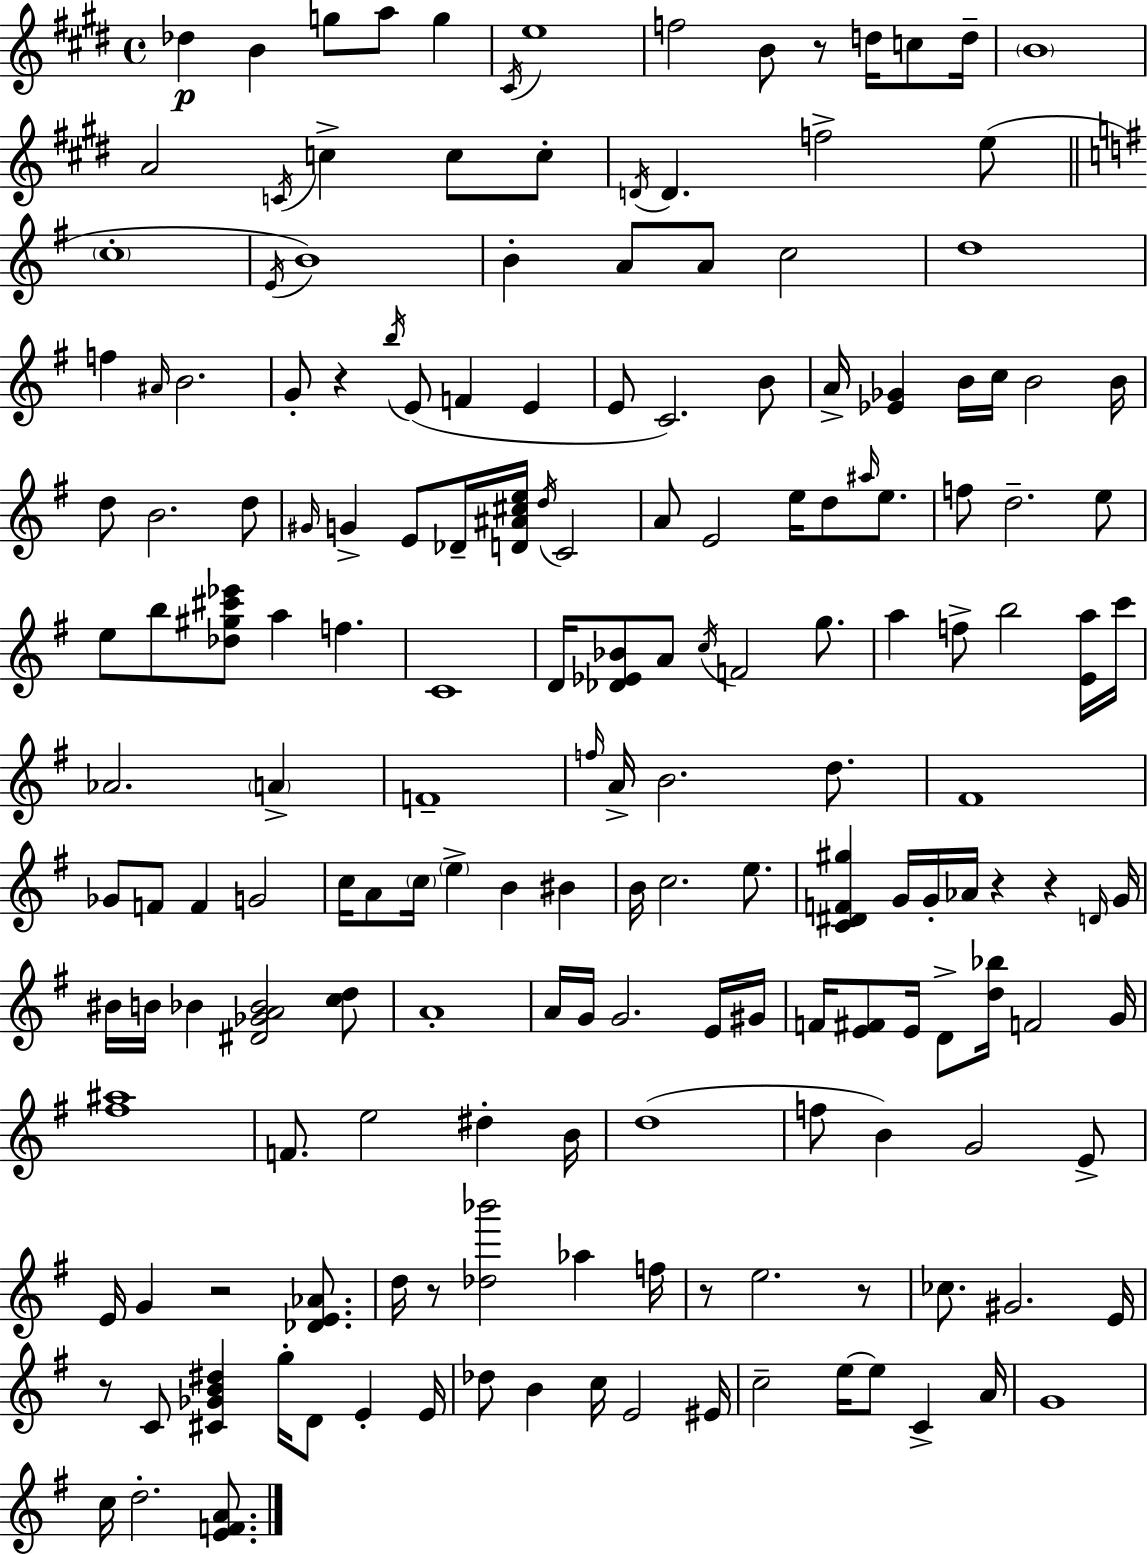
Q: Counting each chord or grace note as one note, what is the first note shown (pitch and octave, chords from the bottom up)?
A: Db5